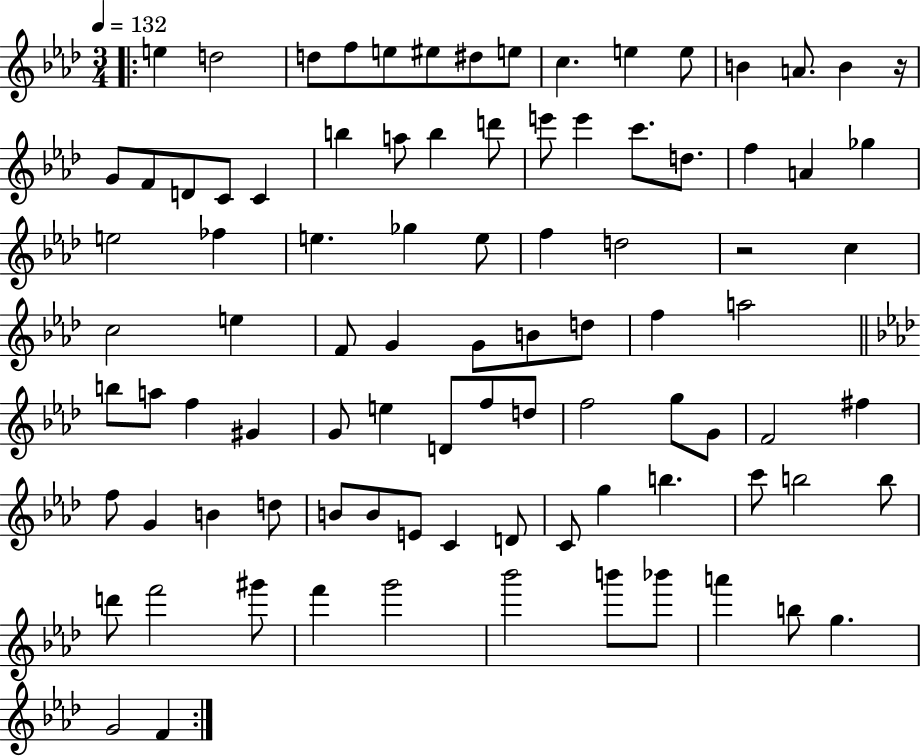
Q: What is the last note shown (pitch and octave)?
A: F4